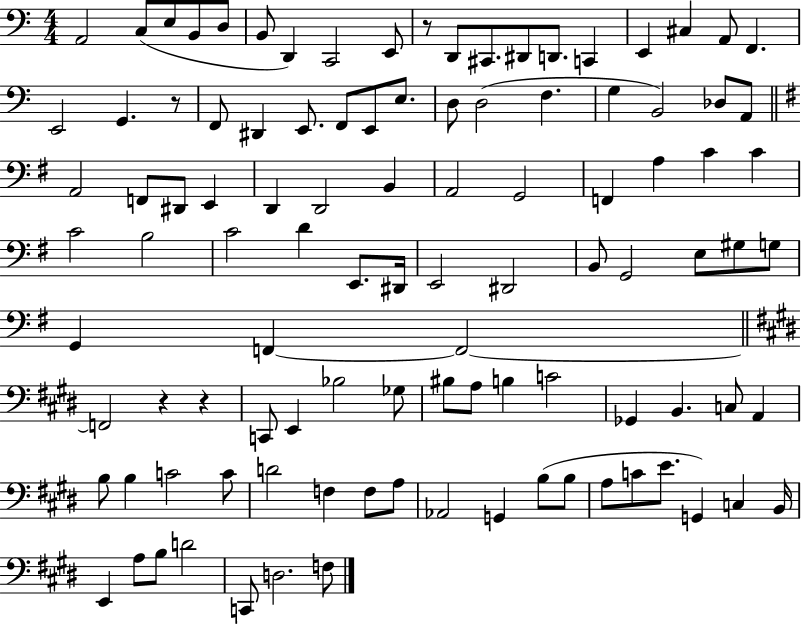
{
  \clef bass
  \numericTimeSignature
  \time 4/4
  \key c \major
  a,2 c8( e8 b,8 d8 | b,8 d,4) c,2 e,8 | r8 d,8 cis,8. dis,8 d,8. c,4 | e,4 cis4 a,8 f,4. | \break e,2 g,4. r8 | f,8 dis,4 e,8. f,8 e,8 e8. | d8 d2( f4. | g4 b,2) des8 a,8 | \break \bar "||" \break \key g \major a,2 f,8 dis,8 e,4 | d,4 d,2 b,4 | a,2 g,2 | f,4 a4 c'4 c'4 | \break c'2 b2 | c'2 d'4 e,8. dis,16 | e,2 dis,2 | b,8 g,2 e8 gis8 g8 | \break g,4 f,4~ f,2~ | \bar "||" \break \key e \major f,2 r4 r4 | c,8 e,4 bes2 ges8 | bis8 a8 b4 c'2 | ges,4 b,4. c8 a,4 | \break b8 b4 c'2 c'8 | d'2 f4 f8 a8 | aes,2 g,4 b8( b8 | a8 c'8 e'8. g,4) c4 b,16 | \break e,4 a8 b8 d'2 | c,8 d2. f8 | \bar "|."
}